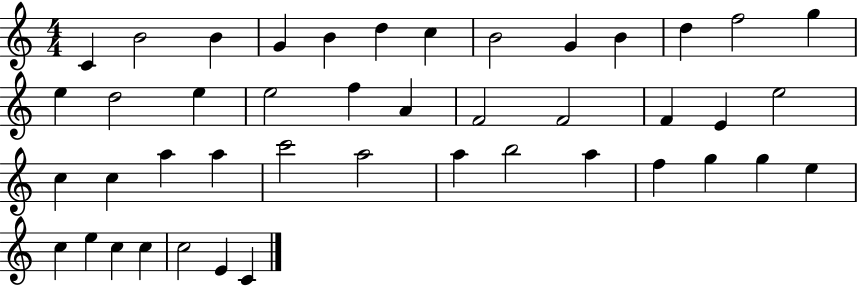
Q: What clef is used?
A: treble